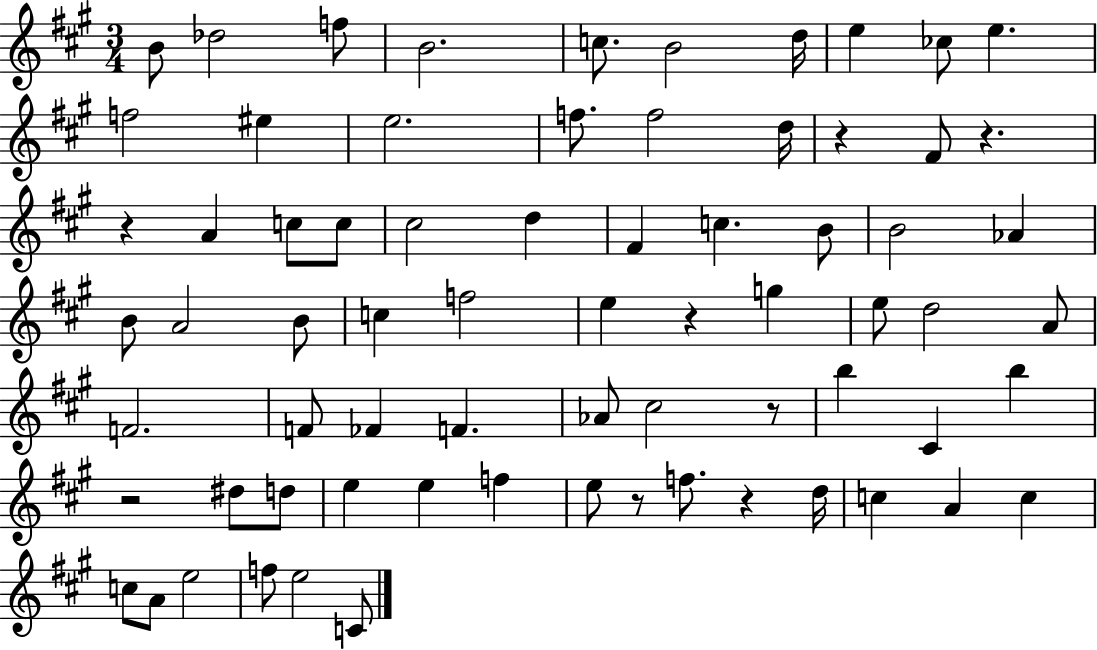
{
  \clef treble
  \numericTimeSignature
  \time 3/4
  \key a \major
  b'8 des''2 f''8 | b'2. | c''8. b'2 d''16 | e''4 ces''8 e''4. | \break f''2 eis''4 | e''2. | f''8. f''2 d''16 | r4 fis'8 r4. | \break r4 a'4 c''8 c''8 | cis''2 d''4 | fis'4 c''4. b'8 | b'2 aes'4 | \break b'8 a'2 b'8 | c''4 f''2 | e''4 r4 g''4 | e''8 d''2 a'8 | \break f'2. | f'8 fes'4 f'4. | aes'8 cis''2 r8 | b''4 cis'4 b''4 | \break r2 dis''8 d''8 | e''4 e''4 f''4 | e''8 r8 f''8. r4 d''16 | c''4 a'4 c''4 | \break c''8 a'8 e''2 | f''8 e''2 c'8 | \bar "|."
}